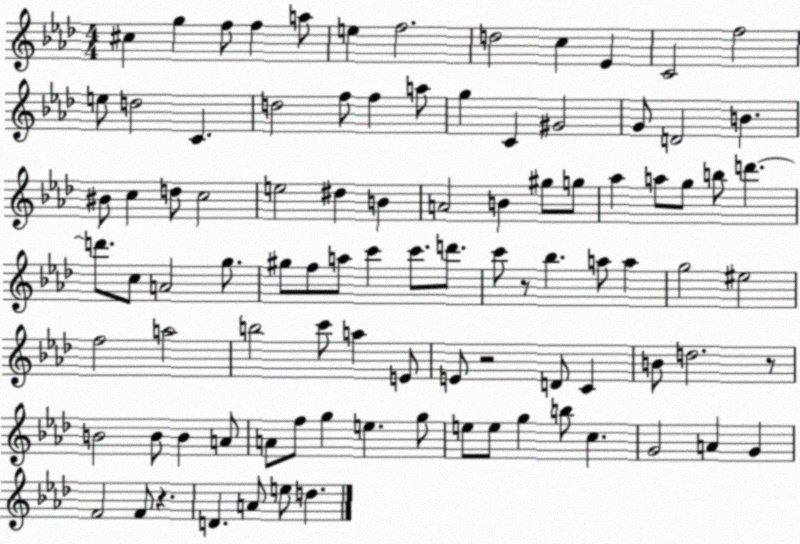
X:1
T:
M:4/4
L:1/8
K:Ab
^c2 g2 f f2 =a | =e2 f6 | =d4 c2 E2 | C4 f4 |
=e =d4 C3 | =d4 f f2 =a | g2 C2 ^G4 | G =D4 =B3 |
^B c2 =d c4 | =e4 ^d2 =B2 | =A4 =B2 ^g =g | a2 =a g =b =d'3- |
=d'3/2 c =A4 g3/2 | ^g f =a c'2 c'3/2 =d'3/2 | c' z b3 =a =a2 | g4 ^e4 |
f4 =a4 | =b4 c' =a2 =E | =E z4 =D C2 | =B =d6 z |
=B4 =B =B2 =A | =A f g2 =e3 g | =e =e g2 =b c3 | G4 =A2 G2 |
F4 F z3 | =D3 =A =e =d3 |]